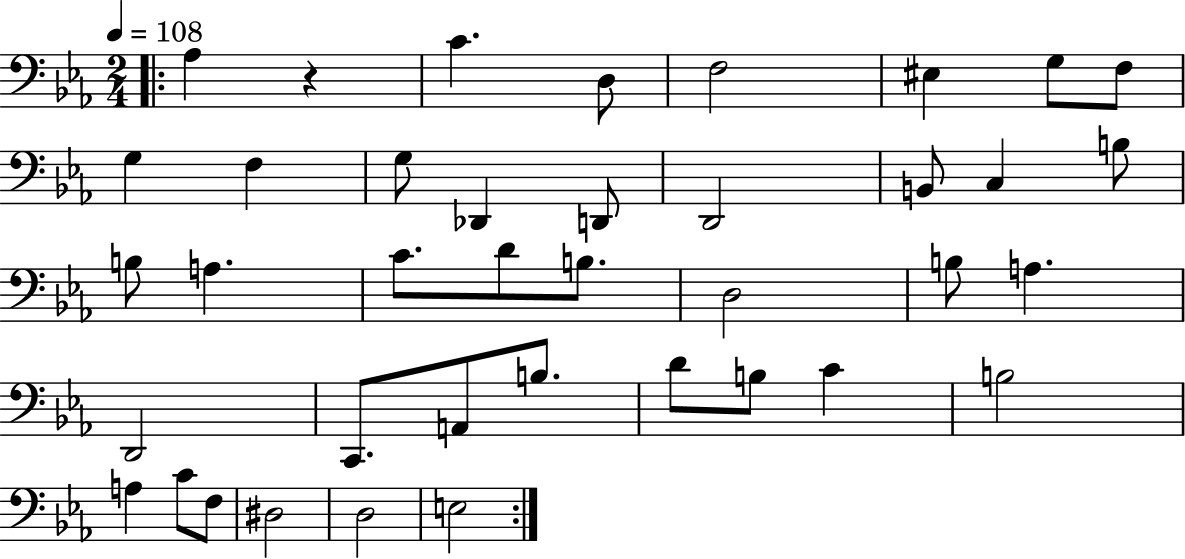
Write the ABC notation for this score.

X:1
T:
M:2/4
L:1/8
Q:1/4=108
K:Eb clef=bass
|: A,2 z2 | C3 D, | F,4 | ^E,2 G, F, |
G,2 F,2 | G, _D,,2 =D,, | D,,4 | =B,, C,2 =B, |
=B, =A,3 | C3/2 D =B,3/2 | D,4 | =B, =A,3 |
D,,4 | C,,3/2 =A,, =B,3/2 | D =B, C2 | =B,4 |
=A,2 C F, | ^D,4 | D,4 | =E,4 :|